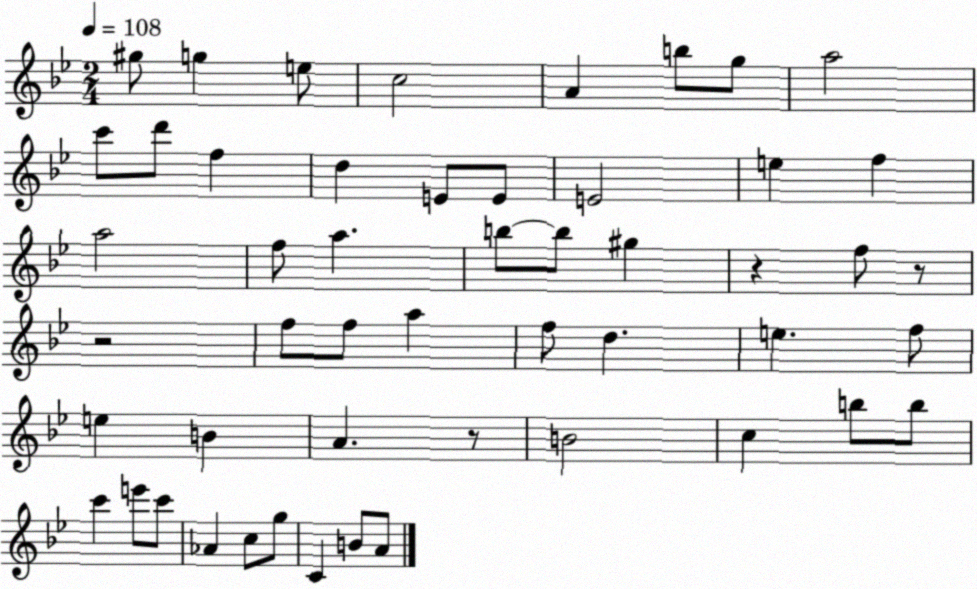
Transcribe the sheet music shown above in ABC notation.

X:1
T:
M:2/4
L:1/8
Q:1/4=108
K:Bb
^g =g2 =e | c4 | A2 =b g | a4 |
c' d' f2 | d2 =E =E | =E4 | =e2 f2 |
a4 | f a3 | =b- =b ^g2 | z2 f z |
z4 | f f a2 | f d3 | =e3 f |
=e2 =B2 | A3 z | =B4 | c2 =b =b |
c'2 =e' c' | _A2 c g | C2 =B A |]